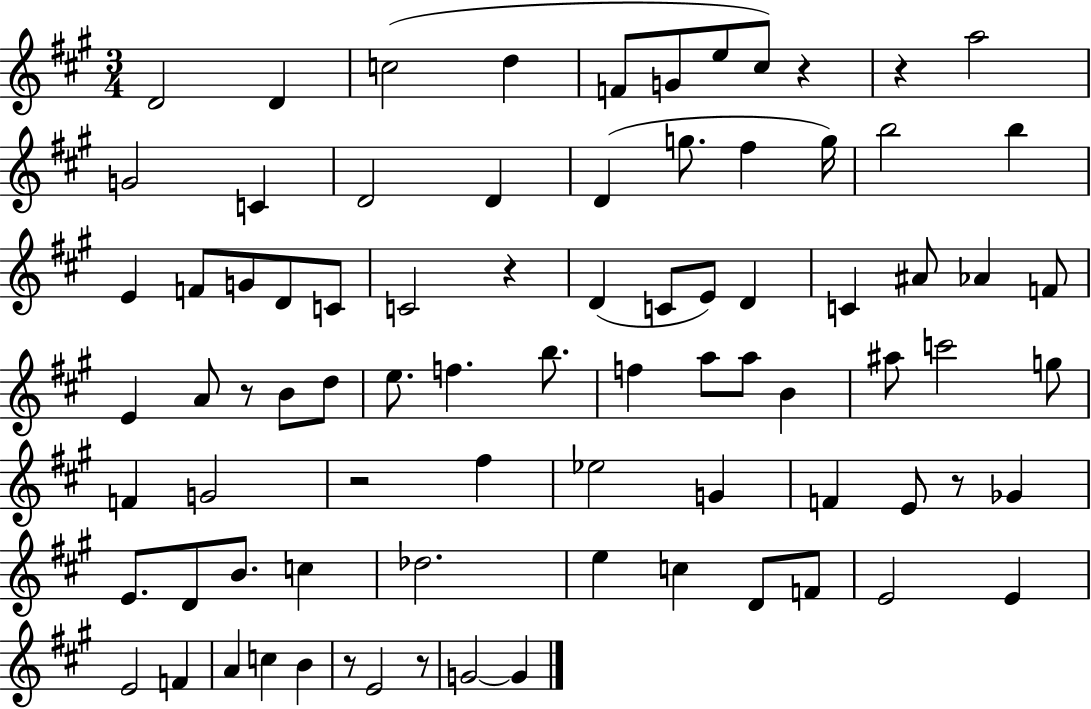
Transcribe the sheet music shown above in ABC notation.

X:1
T:
M:3/4
L:1/8
K:A
D4 D2 | (=c4 d2 | =F =G e c) z2 | z2 a4 |
=G4 =C2 | D4 D2 | (D2 =g3/2 f2 =g/2) | b4 b2 |
E2 =F =G D =C | =C4 z2 | (D2 =C E) D2 | =C2 ^A _A2 =F |
E2 A z B d | e3/2 =f3 b3/2 | =f2 a a B2 | ^a =c'4 =g |
=F2 =G4 | z4 f2 | _e4 =G2 | =F2 E z _G2 |
E3/2 D B3/2 =c2 | _d6 | e2 =c2 D =F | E4 E2 |
E4 =F2 | A2 =c2 B2 | z E4 z | =G4- =G2 |]